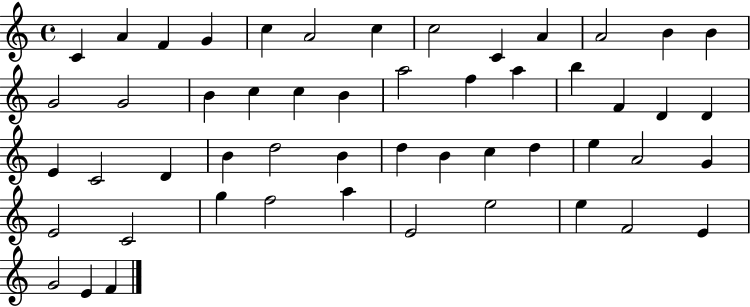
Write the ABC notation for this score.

X:1
T:
M:C
L:1/8
K:C
C2 A2 F2 G2 | c2 A4 c2 | c4 C2 A2 | A4 B2 B2 |
G4 G4 | B2 c2 c2 B2 | a4 f2 a2 | b2 F2 D2 D2 |
E2 C4 D2 | B2 d4 B2 | d2 B2 c2 d2 | e2 A4 G2 |
E4 C4 | g2 f4 a2 | E4 e4 | e2 F4 E2 |
G4 E2 F2 |]